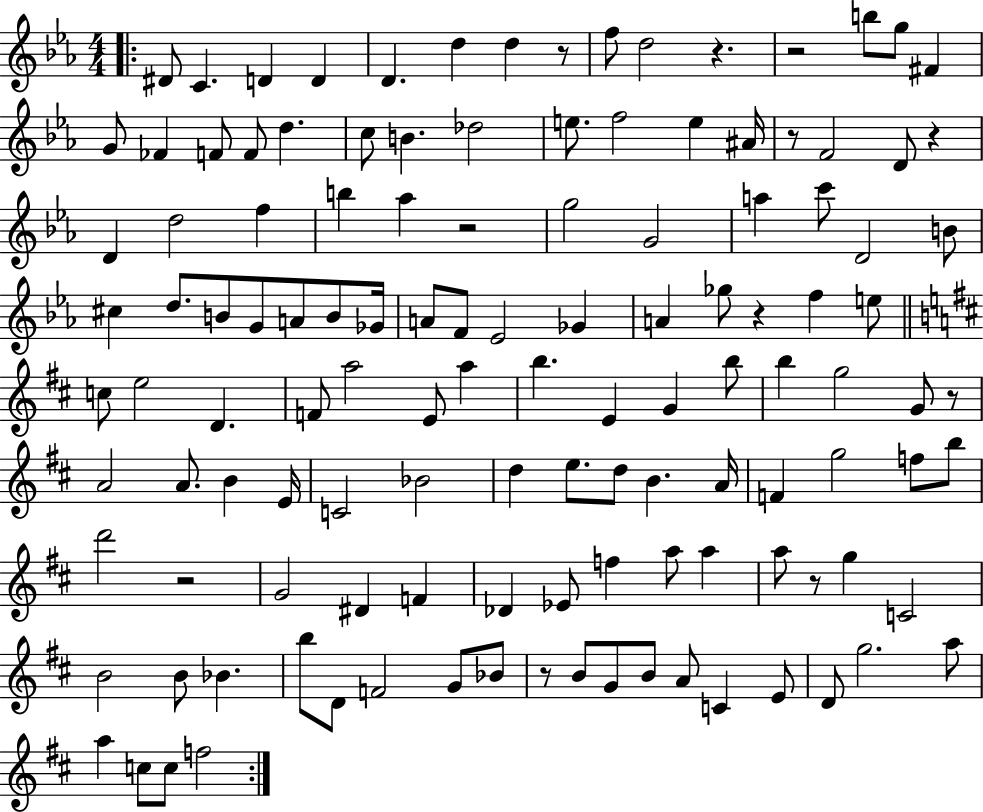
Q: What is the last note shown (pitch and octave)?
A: F5